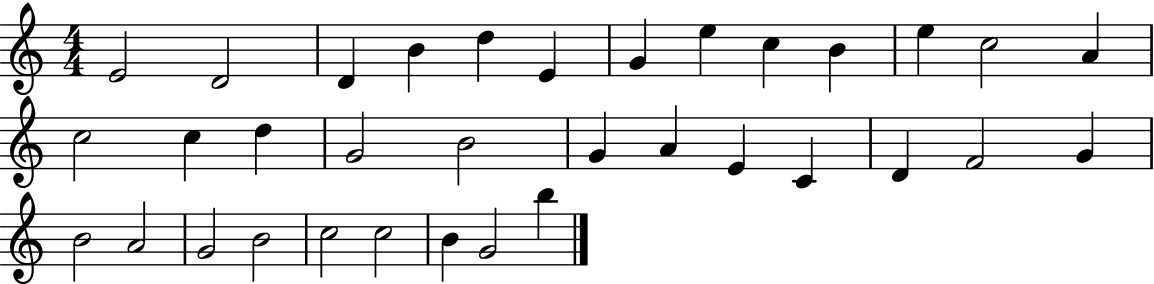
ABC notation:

X:1
T:
M:4/4
L:1/8
K:C
E4 D4 | D2 B2 d2 E2 | G2 e2 c2 B2 | e2 c4 A2 |
c4 c2 d2 | G4 B4 | G2 A2 E2 C2 | D2 F4 G2 |
B4 A4 | G4 B4 | c4 c4 | B2 G4 b2 |]